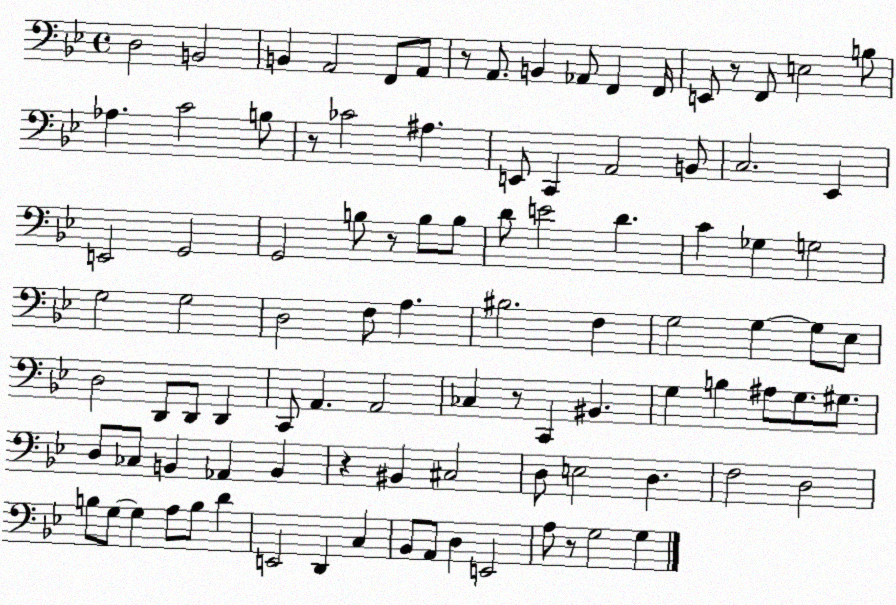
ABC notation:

X:1
T:
M:C
L:1/8
K:Bb clef=bass
D,4 =B,,4 | =B,,2 A,,4 F,, A,, | z A,,3/2 =B,,2 _A,, F,,2 F,,/2 | =E,, z F,, =E,4 =B, |
_A,3 C4 =B, | z _C4 ^A,3 | =E,, C,,2 A,,4 =B,, | C,6 E,,2 |
=E,,4 G,,4 | G,,4 =B, z =B, =B, | D =E4 D3 | C2 _G,2 =G,4 |
G,4 G,4 | D,4 F, A,3 | ^B,6 F,2 | G,4 G,2- G, E, |
D,4 D,, D,, D,,2 | C,, A,,3 A,,4 | _C,2 z =C,,2 ^B,,3 | G,2 =B,2 ^A, G,3/2 ^G,3/2 |
D, _C, =B,,2 _A,,2 =B,,2 | z2 ^B,,2 ^C,4 | D, =E,4 D,3 | F,4 D,4 |
=B, G,- G,2 A, =B, D2 | =E,,4 D,,2 C,2 | B,, A,, D,2 =E,,4 | A, z G,4 G,2 |]